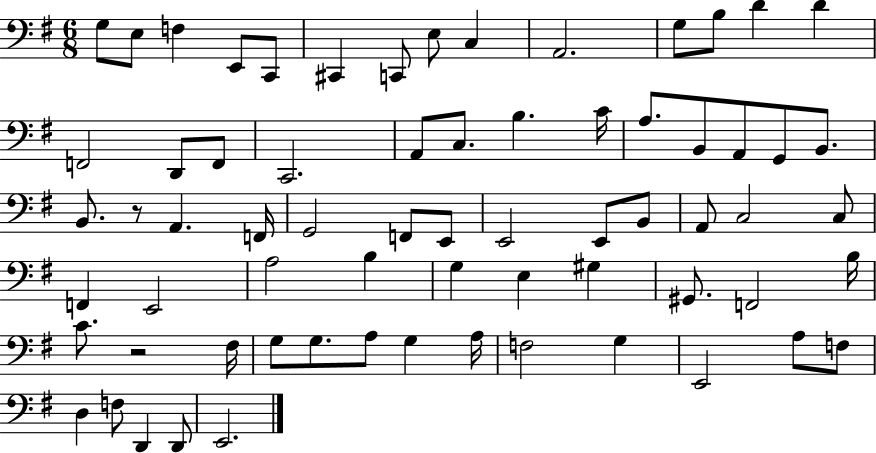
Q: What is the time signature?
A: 6/8